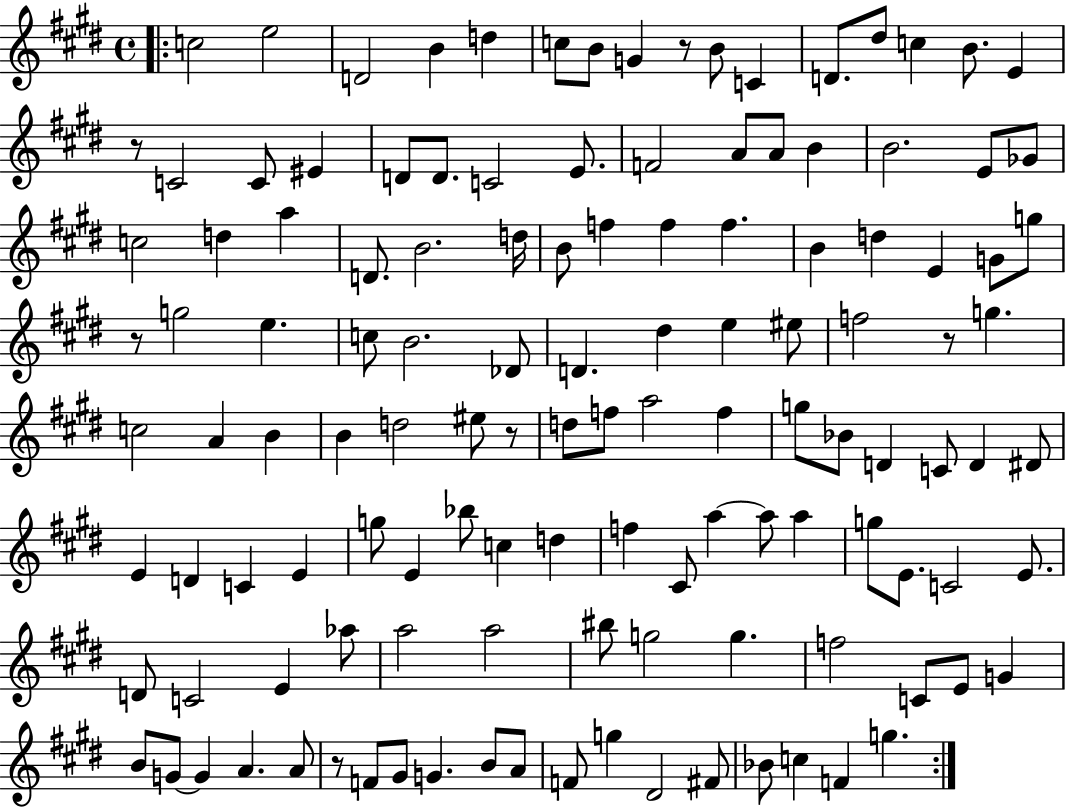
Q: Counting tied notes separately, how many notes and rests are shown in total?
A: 126